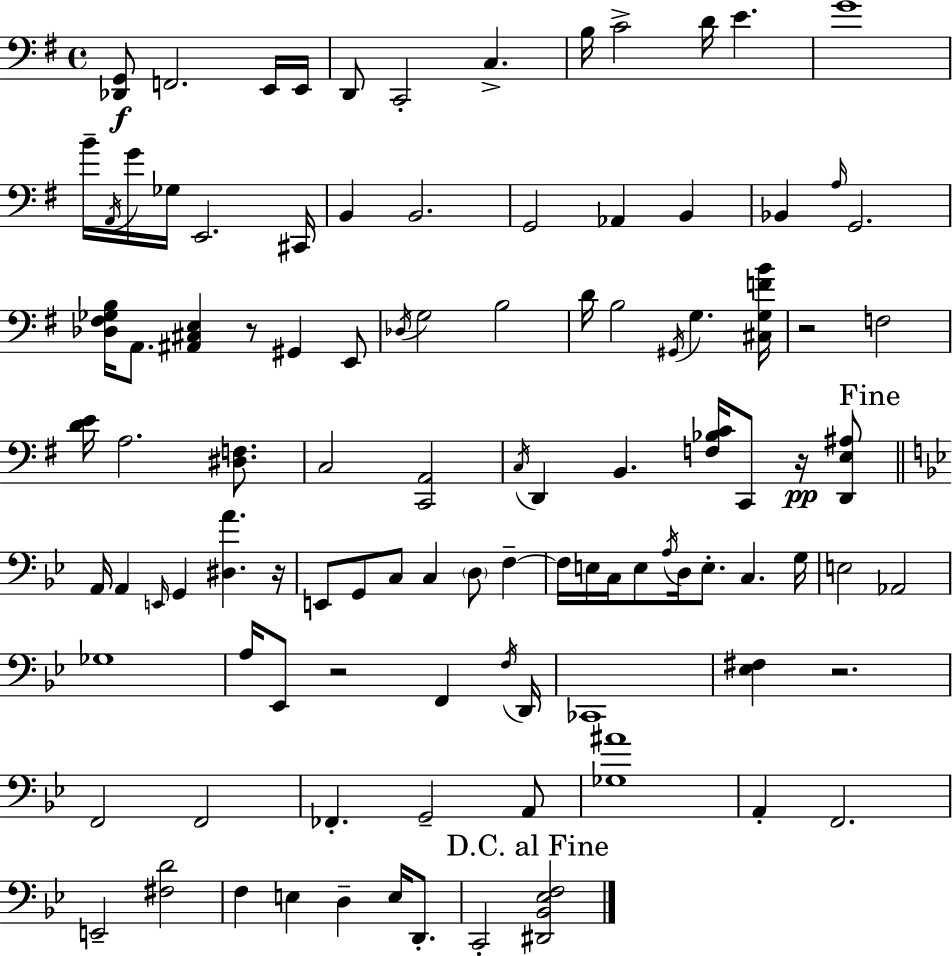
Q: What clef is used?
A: bass